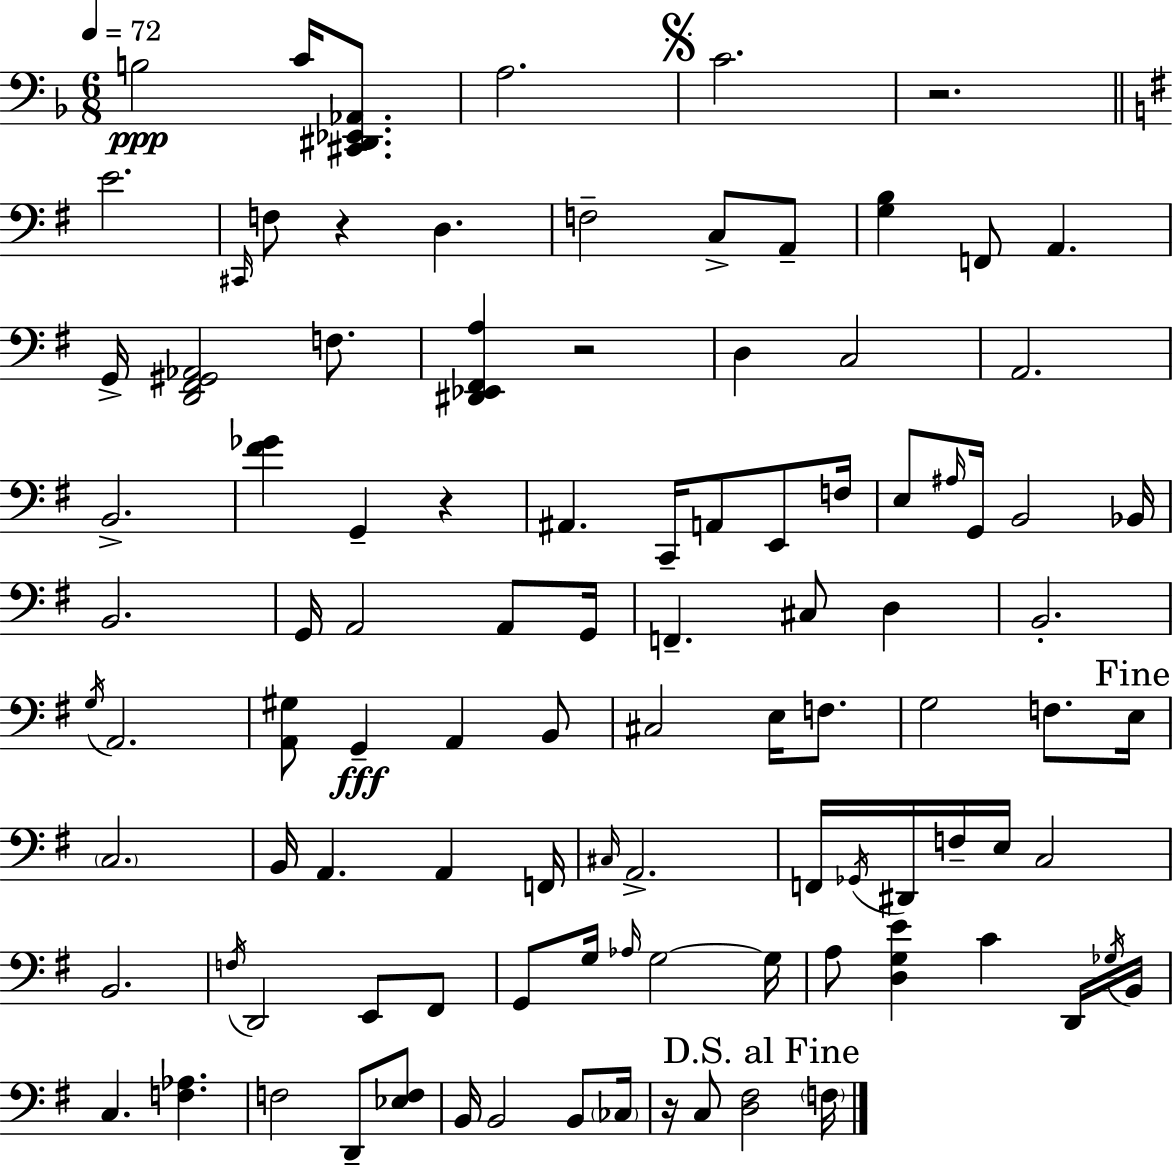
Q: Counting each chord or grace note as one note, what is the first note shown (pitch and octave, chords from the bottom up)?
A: B3